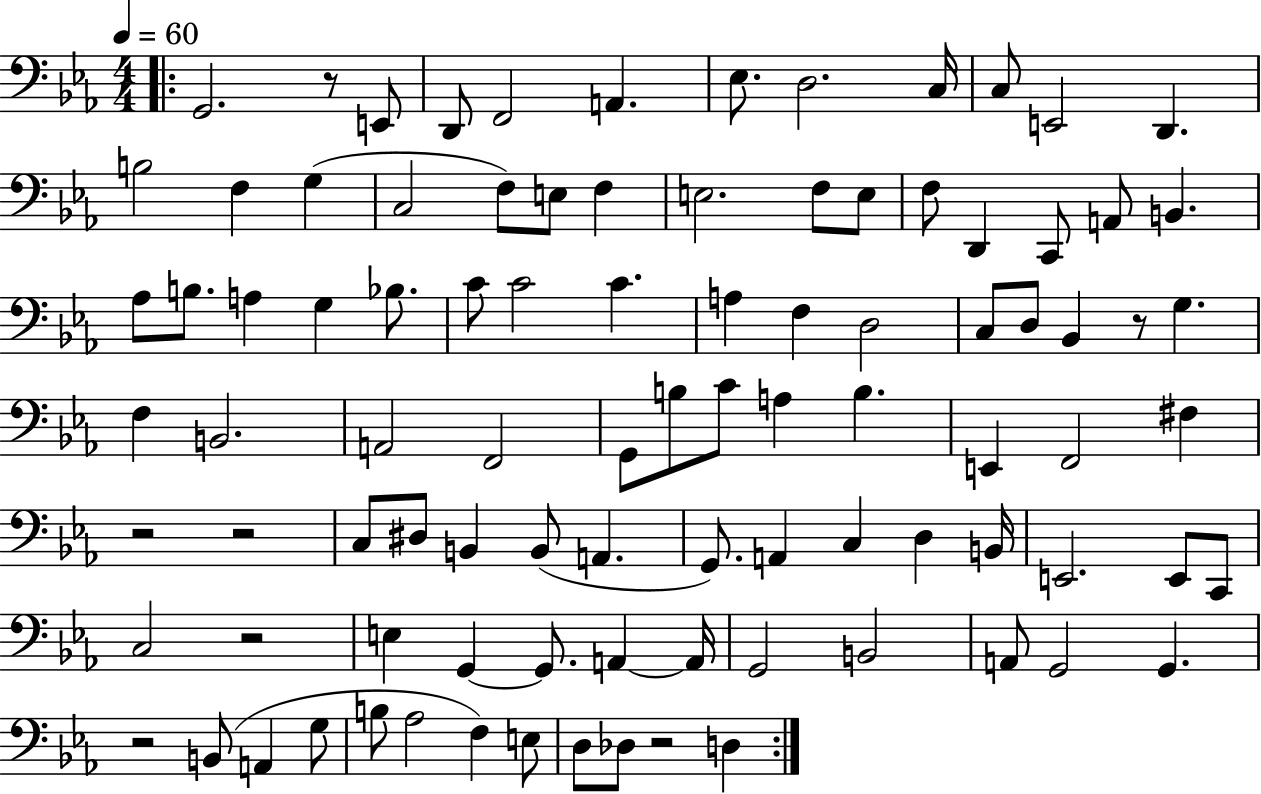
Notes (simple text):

G2/h. R/e E2/e D2/e F2/h A2/q. Eb3/e. D3/h. C3/s C3/e E2/h D2/q. B3/h F3/q G3/q C3/h F3/e E3/e F3/q E3/h. F3/e E3/e F3/e D2/q C2/e A2/e B2/q. Ab3/e B3/e. A3/q G3/q Bb3/e. C4/e C4/h C4/q. A3/q F3/q D3/h C3/e D3/e Bb2/q R/e G3/q. F3/q B2/h. A2/h F2/h G2/e B3/e C4/e A3/q B3/q. E2/q F2/h F#3/q R/h R/h C3/e D#3/e B2/q B2/e A2/q. G2/e. A2/q C3/q D3/q B2/s E2/h. E2/e C2/e C3/h R/h E3/q G2/q G2/e. A2/q A2/s G2/h B2/h A2/e G2/h G2/q. R/h B2/e A2/q G3/e B3/e Ab3/h F3/q E3/e D3/e Db3/e R/h D3/q